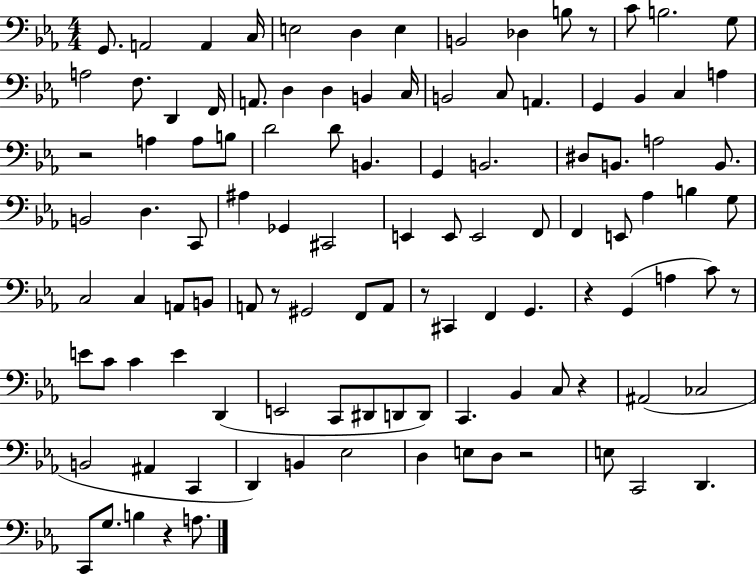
G2/e. A2/h A2/q C3/s E3/h D3/q E3/q B2/h Db3/q B3/e R/e C4/e B3/h. G3/e A3/h F3/e. D2/q F2/s A2/e. D3/q D3/q B2/q C3/s B2/h C3/e A2/q. G2/q Bb2/q C3/q A3/q R/h A3/q A3/e B3/e D4/h D4/e B2/q. G2/q B2/h. D#3/e B2/e. A3/h B2/e. B2/h D3/q. C2/e A#3/q Gb2/q C#2/h E2/q E2/e E2/h F2/e F2/q E2/e Ab3/q B3/q G3/e C3/h C3/q A2/e B2/e A2/e R/e G#2/h F2/e A2/e R/e C#2/q F2/q G2/q. R/q G2/q A3/q C4/e R/e E4/e C4/e C4/q E4/q D2/q E2/h C2/e D#2/e D2/e D2/e C2/q. Bb2/q C3/e R/q A#2/h Cb3/h B2/h A#2/q C2/q D2/q B2/q Eb3/h D3/q E3/e D3/e R/h E3/e C2/h D2/q. C2/e G3/e. B3/q R/q A3/e.